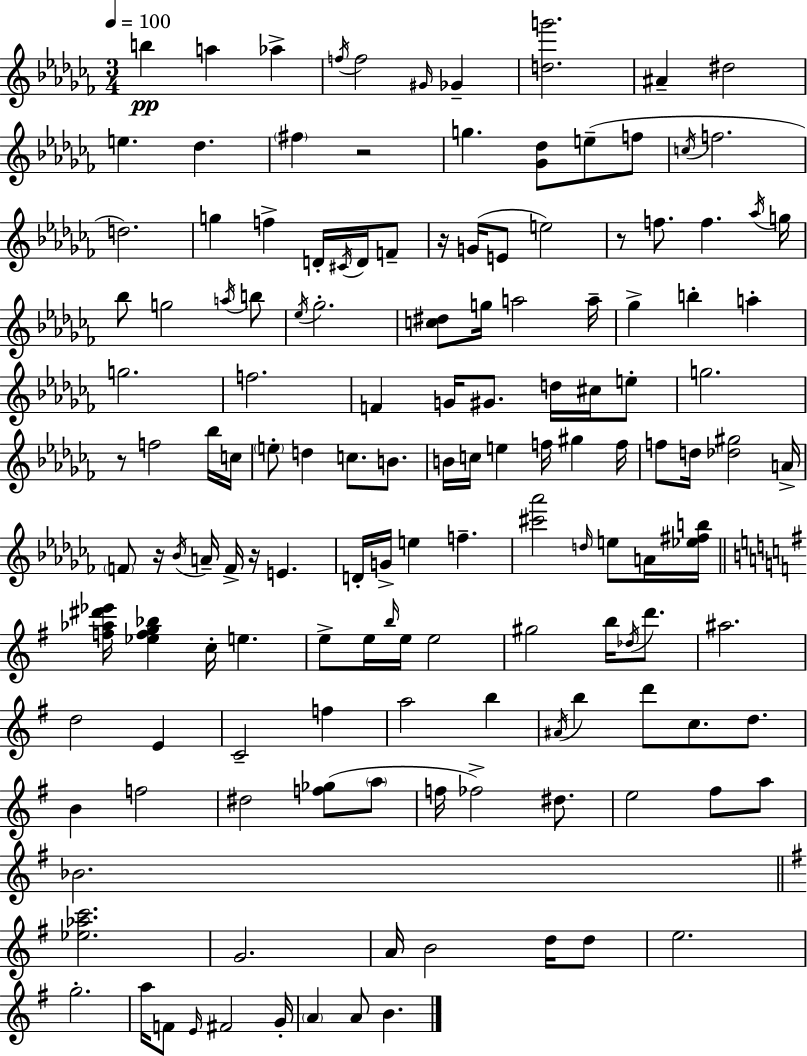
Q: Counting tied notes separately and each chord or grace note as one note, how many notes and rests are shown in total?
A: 145